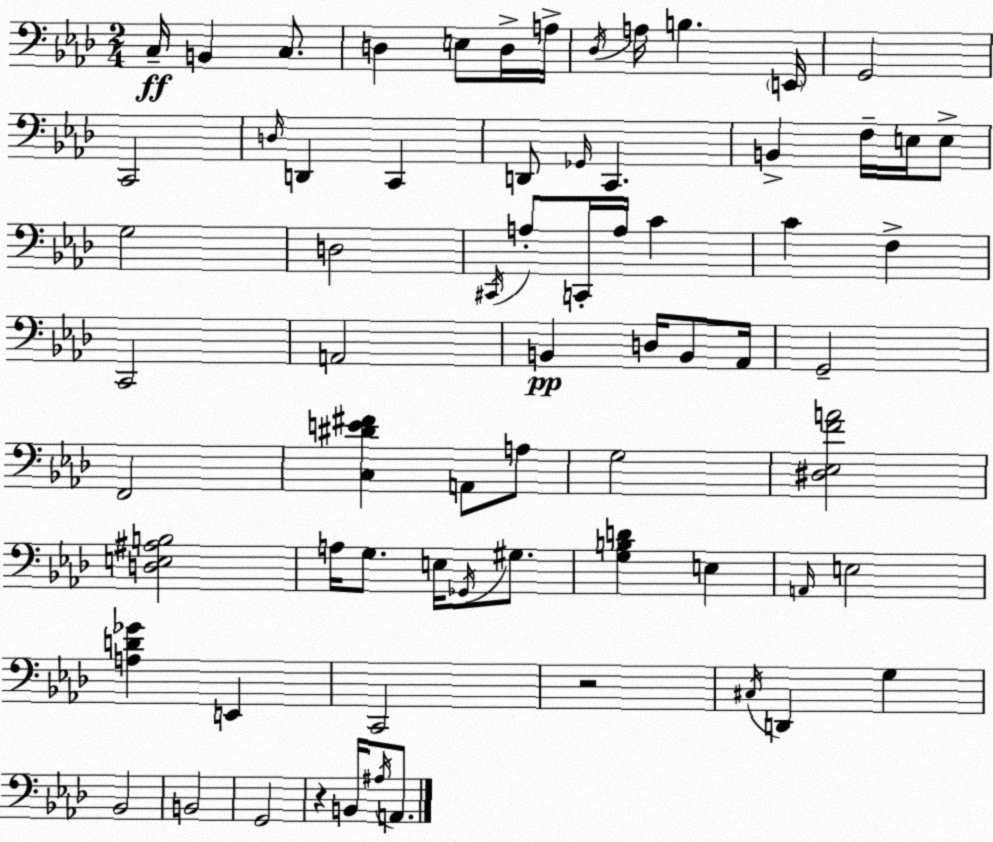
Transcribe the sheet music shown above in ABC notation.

X:1
T:
M:2/4
L:1/8
K:Fm clef=bass
!ff!!tenuto!C,/2 =B,,2 C,3/2 | =D,2 =E, !accent!=D,/2 !accent!=A,/2 | {/D,/2} =A,/2 =B,3 =E,,/2 | G,,4 |
C,,4 | {=D,/2} =D,,2 C,,2 | =D,, {_G,,/2} C,,3 | !accent!=B,,2 !tenuto!F,/2 =E,/2 !accent!=E, |
G,4 | =D,4 | {/^C,,/2} .=A, .=C,,/2 =A,/2 =C2 | C2 !accent!F,2 |
C,,4 | =A,,4 | !pp!=B,,2 =D,/2 =B,, A,,/2 | !tenuto!G,,4 |
F,,4 | [C,^D=E^F]2 =A,, =A, | G,4 | [^D,E,F=A]4 |
[=D,=E,^A,=B,]4 | =A,/2 G,3/2 =E,/2 {/_G,,/2} ^G,3/2 | [G,=B,=D]2 =E,2 | {=A,,/2} =E,4 |
[=A,=D_G]2 =E,,2 | C,,4 | z4 | {/^C,/2} =D,,2 G,2 |
B,,4 | =B,,4 | G,,4 | z2 =B,,/2 {/^A,/2} =A,,3/2 |]